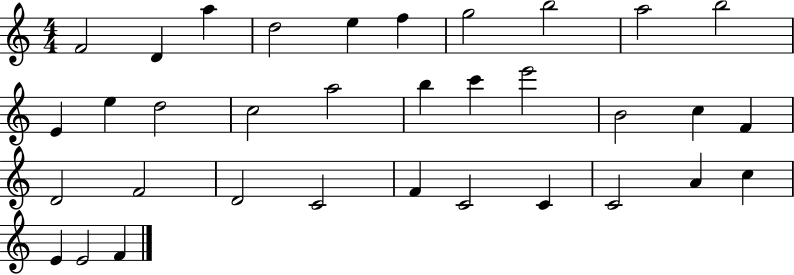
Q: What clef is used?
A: treble